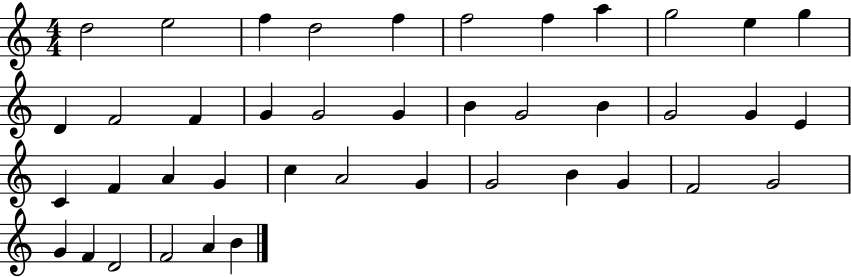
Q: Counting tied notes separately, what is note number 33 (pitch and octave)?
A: G4